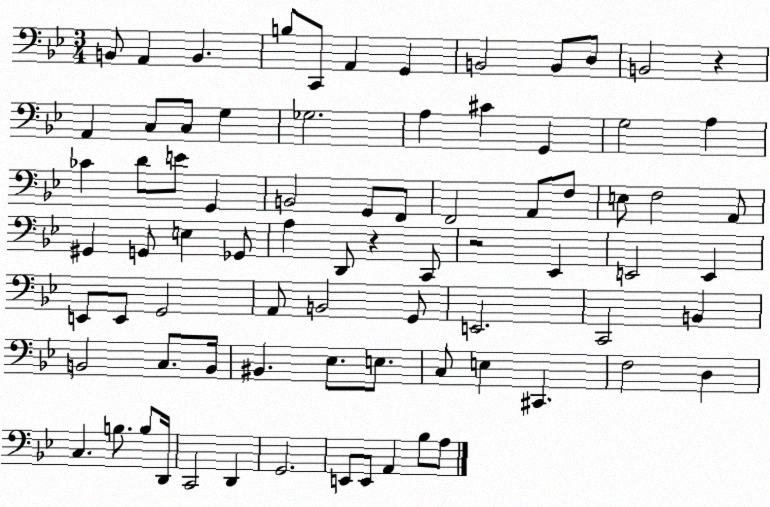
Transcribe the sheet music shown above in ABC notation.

X:1
T:
M:3/4
L:1/8
K:Bb clef=bass
=B,, A,,2 =B,,3 | =B, C,, A,,2 G,,2 | =B,,4 =B,, D, | =B,,4 z2 |
A,,2 C, C, G,2 | _G,6 | A,2 ^C2 G,,2 | G,4 A,2 |
_C2 D =E G,,2 | =B,,4 G,, F,, | F,,4 A,, F, | =E, F,4 A,, |
^G,,2 =G,, =E,2 _G,, | A,2 D,, z2 C,, | z4 E,,2 | =E,,4 =E,,2 |
=E,, =E,, G,,4 | A,, =B,,4 G,, | =E,,6 | C,,4 =B,,2 |
=B,,4 C,3/2 =B,,/2 | ^B,,3 E,3/2 =E,3/2 | C, =E,2 ^C,,3 | F,4 D,2 |
C,3 =B,3/2 =B, D,,/2 | C,,4 D,,2 | G,,6 | =E,, =E,, A,,2 B, A, |]